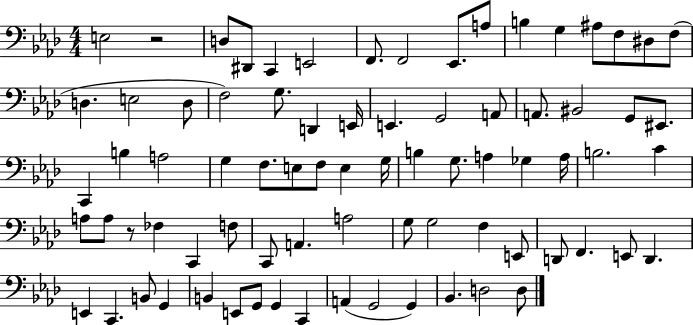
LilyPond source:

{
  \clef bass
  \numericTimeSignature
  \time 4/4
  \key aes \major
  e2 r2 | d8 dis,8 c,4 e,2 | f,8. f,2 ees,8. a8 | b4 g4 ais8 f8 dis8 f8( | \break d4. e2 d8 | f2) g8. d,4 e,16 | e,4. g,2 a,8 | a,8. bis,2 g,8 eis,8. | \break c,4 b4 a2 | g4 f8. e8 f8 e4 g16 | b4 g8. a4 ges4 a16 | b2. c'4 | \break a8 a8 r8 fes4 c,4 f8 | c,8 a,4. a2 | g8 g2 f4 e,8 | d,8 f,4. e,8 d,4. | \break e,4 c,4. b,8 g,4 | b,4 e,8 g,8 g,4 c,4 | a,4( g,2 g,4) | bes,4. d2 d8 | \break \bar "|."
}